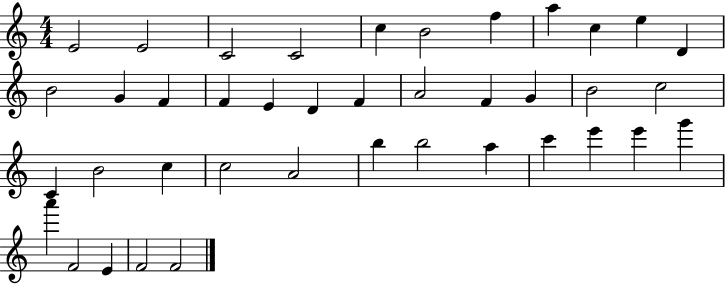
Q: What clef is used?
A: treble